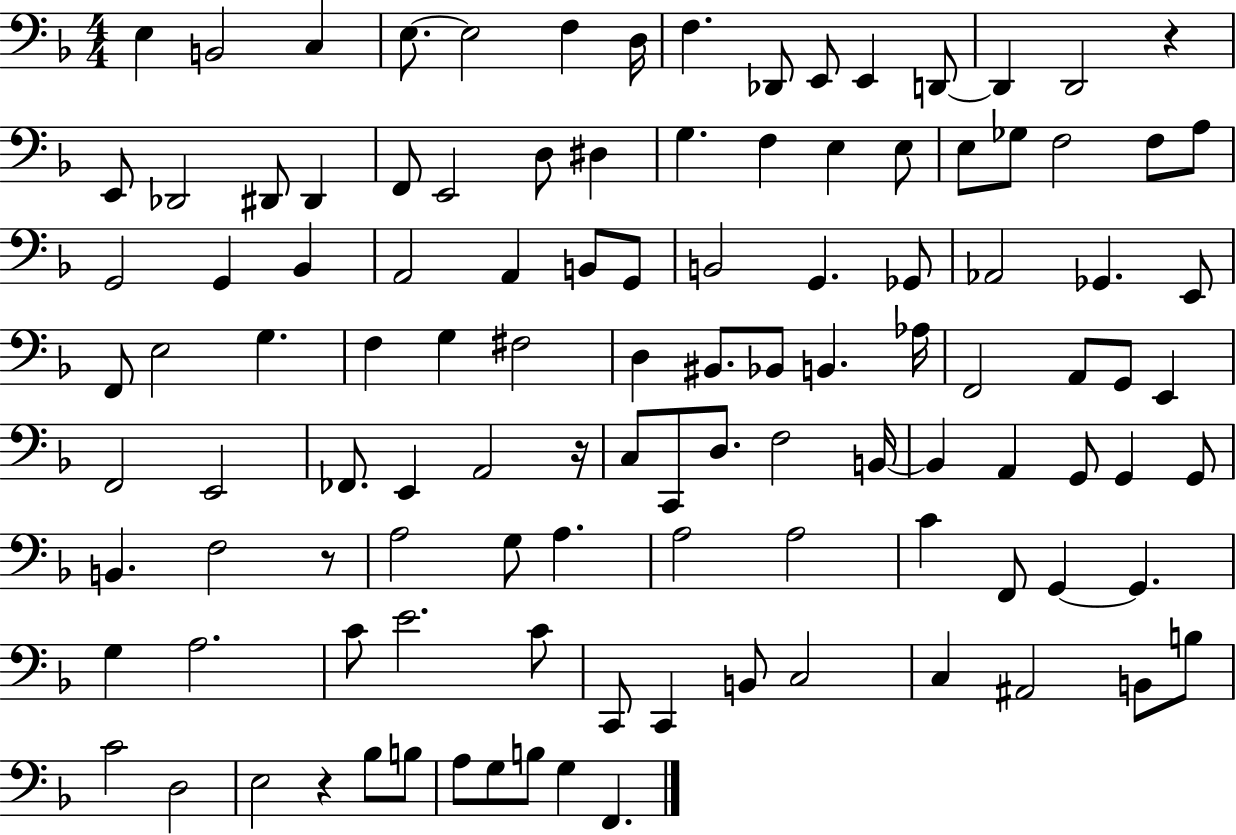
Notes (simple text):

E3/q B2/h C3/q E3/e. E3/h F3/q D3/s F3/q. Db2/e E2/e E2/q D2/e D2/q D2/h R/q E2/e Db2/h D#2/e D#2/q F2/e E2/h D3/e D#3/q G3/q. F3/q E3/q E3/e E3/e Gb3/e F3/h F3/e A3/e G2/h G2/q Bb2/q A2/h A2/q B2/e G2/e B2/h G2/q. Gb2/e Ab2/h Gb2/q. E2/e F2/e E3/h G3/q. F3/q G3/q F#3/h D3/q B#2/e. Bb2/e B2/q. Ab3/s F2/h A2/e G2/e E2/q F2/h E2/h Fb2/e. E2/q A2/h R/s C3/e C2/e D3/e. F3/h B2/s B2/q A2/q G2/e G2/q G2/e B2/q. F3/h R/e A3/h G3/e A3/q. A3/h A3/h C4/q F2/e G2/q G2/q. G3/q A3/h. C4/e E4/h. C4/e C2/e C2/q B2/e C3/h C3/q A#2/h B2/e B3/e C4/h D3/h E3/h R/q Bb3/e B3/e A3/e G3/e B3/e G3/q F2/q.